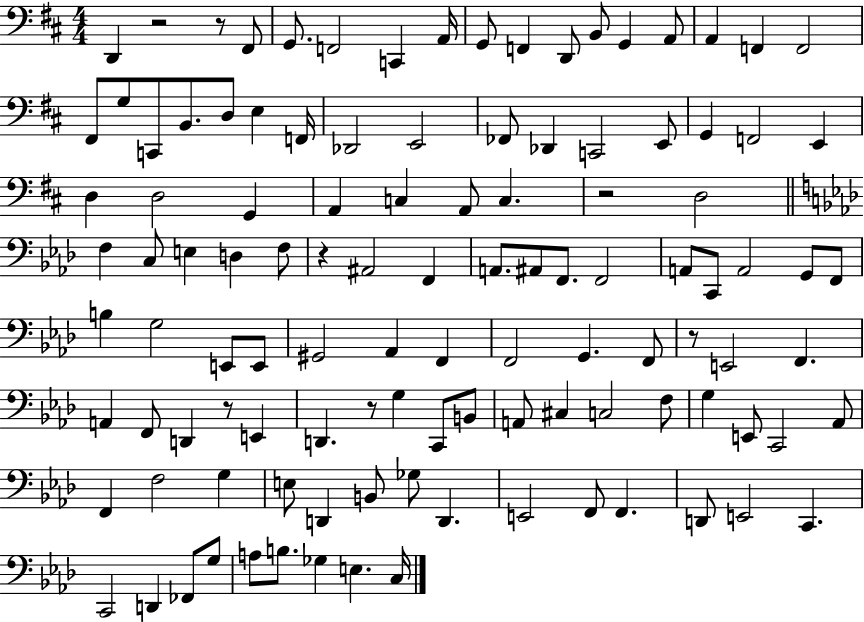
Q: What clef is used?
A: bass